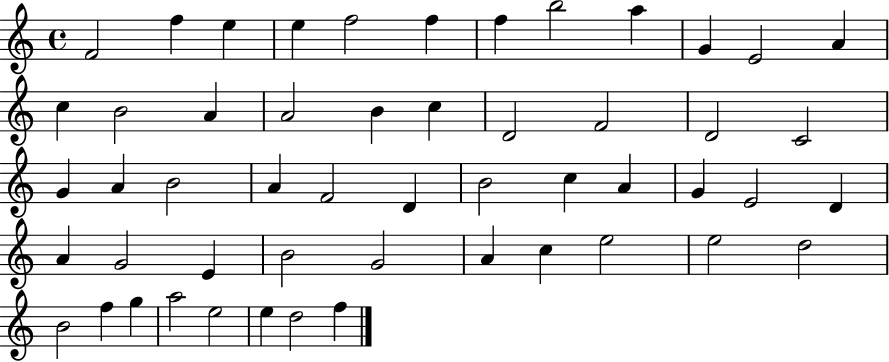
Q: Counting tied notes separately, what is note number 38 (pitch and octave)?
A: B4